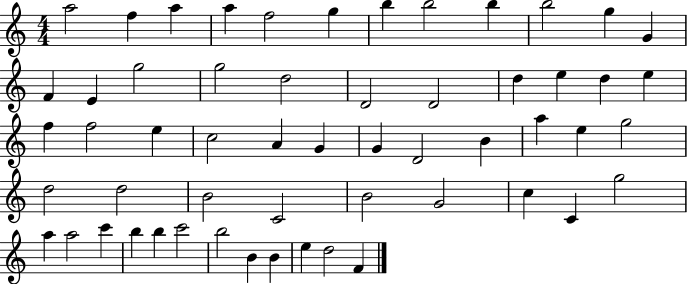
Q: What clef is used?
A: treble